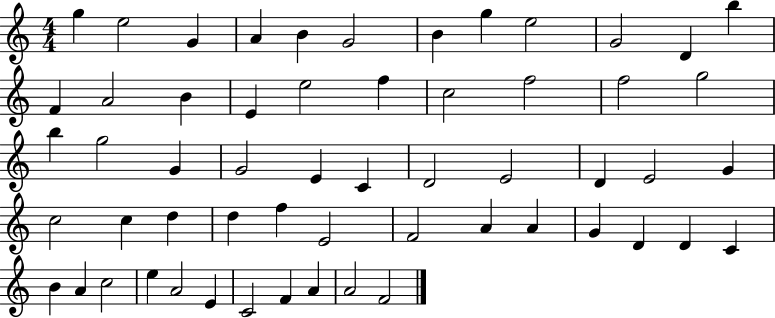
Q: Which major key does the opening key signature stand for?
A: C major